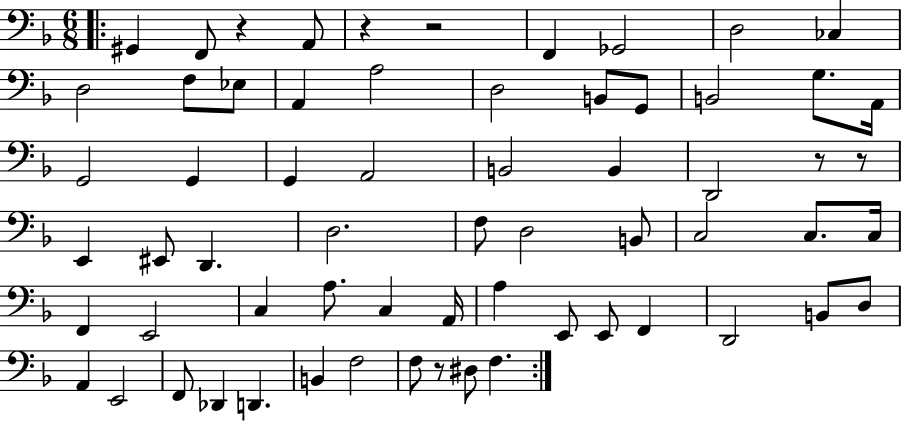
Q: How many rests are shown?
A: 6